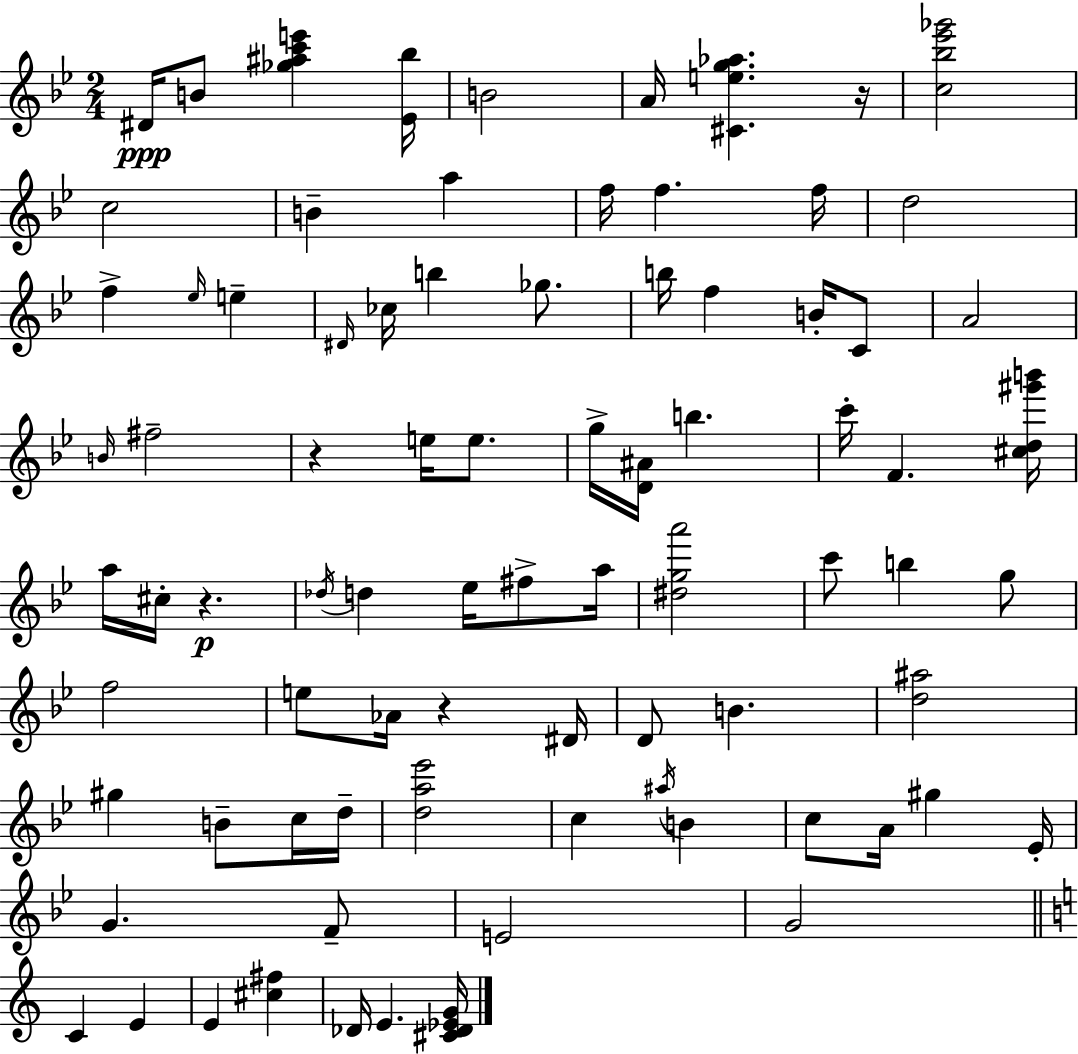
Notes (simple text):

D#4/s B4/e [Gb5,A#5,C6,E6]/q [Eb4,Bb5]/s B4/h A4/s [C#4,E5,G5,Ab5]/q. R/s [C5,Bb5,Eb6,Gb6]/h C5/h B4/q A5/q F5/s F5/q. F5/s D5/h F5/q {Eb5/s} E5/q {D#4/s} Cb5/s B5/q Gb5/e. B5/s F5/q B4/s C4/e A4/h {B4/s} F#5/h R/q E5/s E5/e. G5/s [D4,A#4]/s B5/q. C6/s F4/q. [C#5,D5,G#6,B6]/s A5/s C#5/s R/q. {Db5/s} D5/q Eb5/s F#5/e A5/s [D#5,G5,A6]/h C6/e B5/q G5/e F5/h E5/e Ab4/s R/q D#4/s D4/e B4/q. [D5,A#5]/h G#5/q B4/e C5/s D5/s [D5,A5,Eb6]/h C5/q {A#5/s} B4/q C5/e A4/s G#5/q Eb4/s G4/q. F4/e E4/h G4/h C4/q E4/q E4/q [C#5,F#5]/q Db4/s E4/q. [C#4,Db4,Eb4,G4]/s